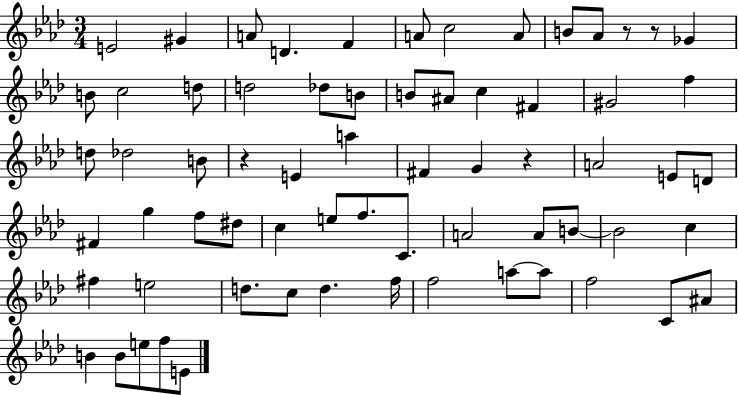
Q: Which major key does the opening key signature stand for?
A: Ab major